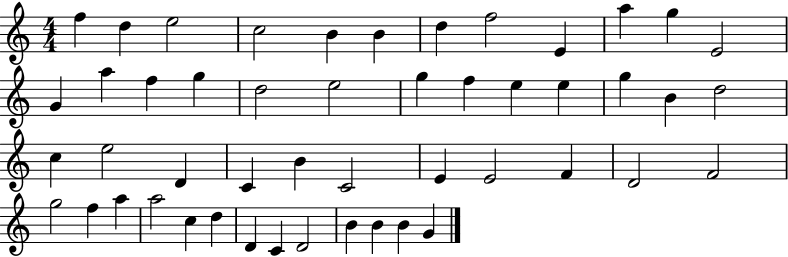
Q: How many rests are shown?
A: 0